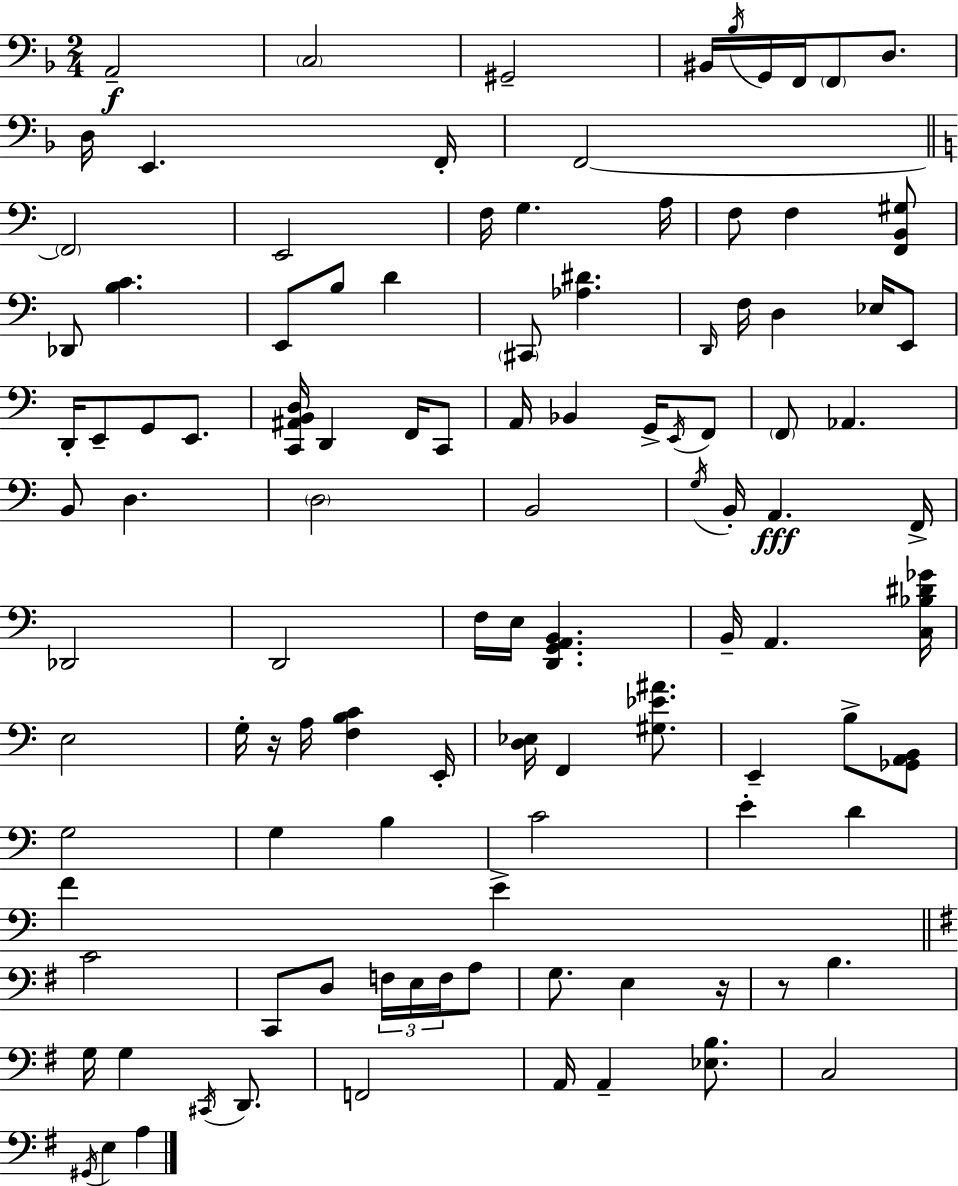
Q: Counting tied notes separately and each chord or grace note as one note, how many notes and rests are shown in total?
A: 108